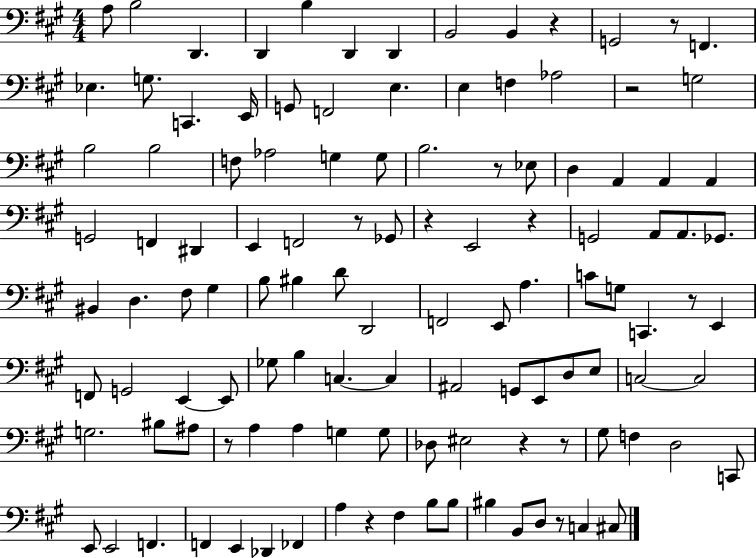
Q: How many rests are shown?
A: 13